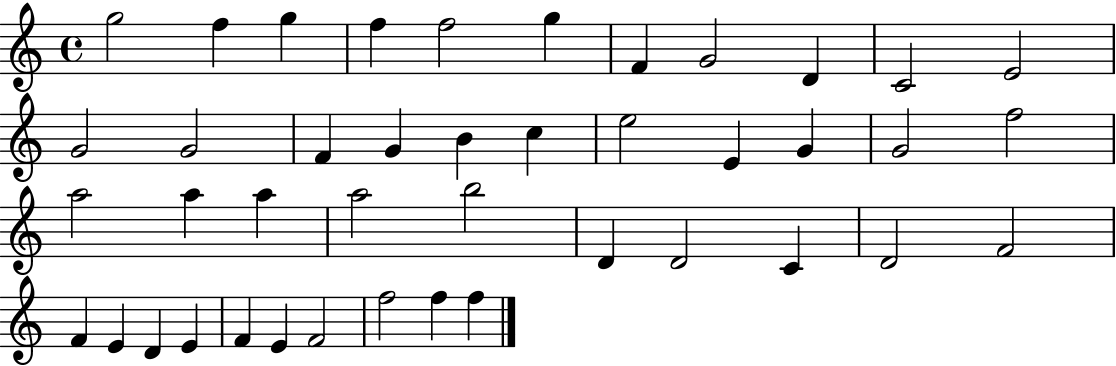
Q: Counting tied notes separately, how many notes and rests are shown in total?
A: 42